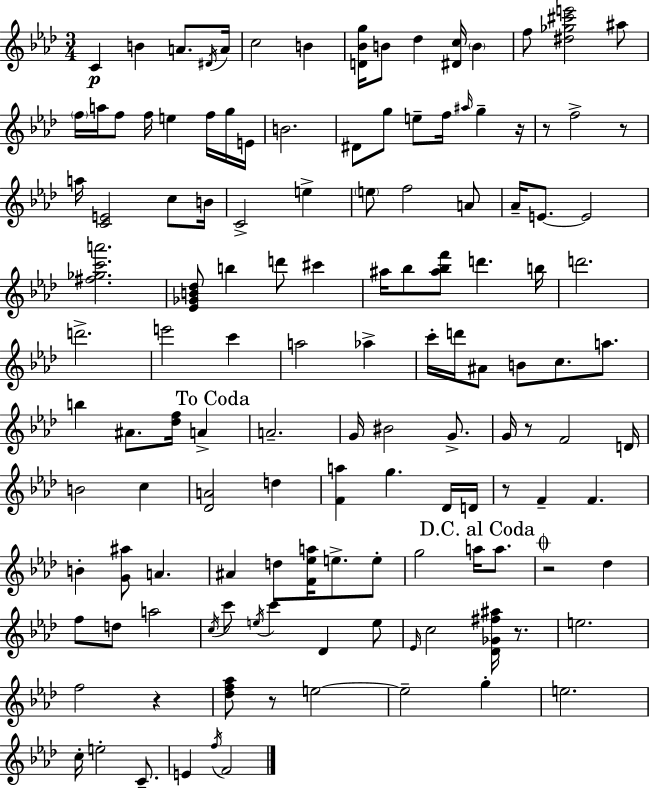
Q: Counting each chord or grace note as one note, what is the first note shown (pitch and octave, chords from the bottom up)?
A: C4